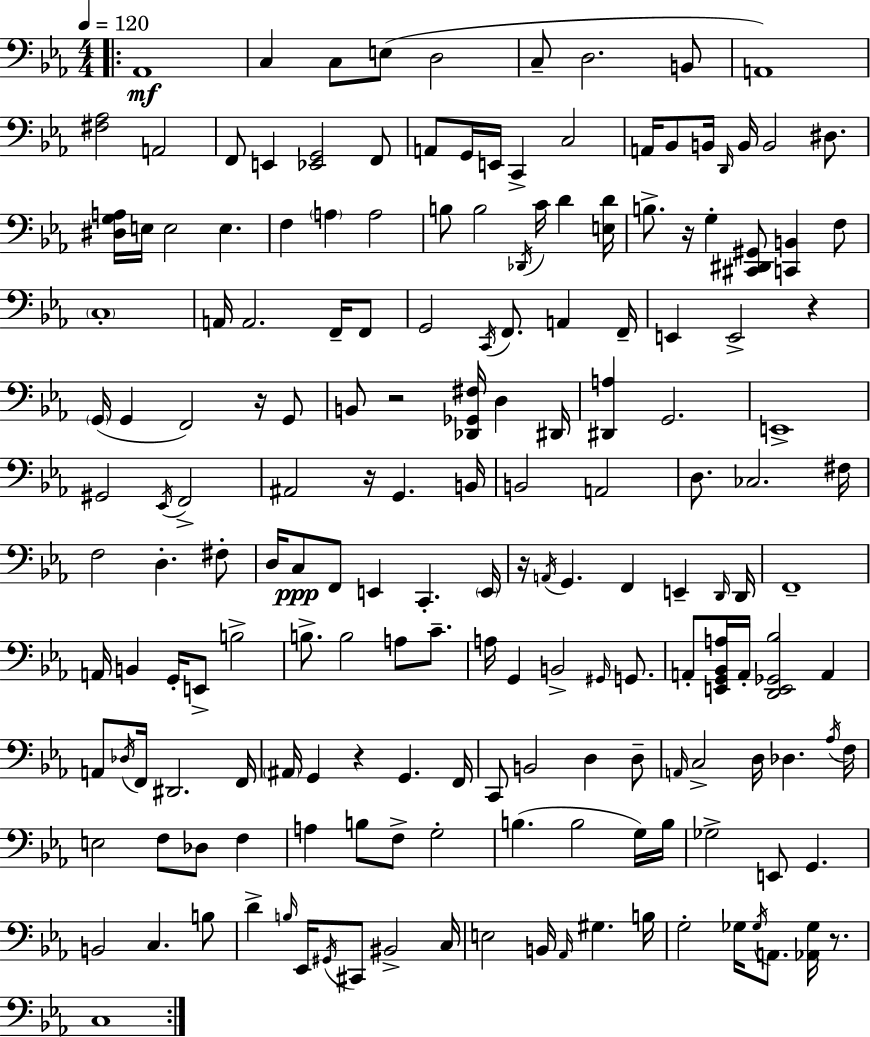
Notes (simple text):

Ab2/w C3/q C3/e E3/e D3/h C3/e D3/h. B2/e A2/w [F#3,Ab3]/h A2/h F2/e E2/q [Eb2,G2]/h F2/e A2/e G2/s E2/s C2/q C3/h A2/s Bb2/e B2/s {D2/s} B2/s B2/h D#3/e. [D#3,G3,A3]/s E3/s E3/h E3/q. F3/q A3/q A3/h B3/e B3/h {Db2/s} C4/s D4/q [E3,D4]/s B3/e. R/s G3/q [C#2,D#2,G#2]/e [C2,B2]/q F3/e C3/w A2/s A2/h. F2/s F2/e G2/h {C2/s} F2/e. A2/q F2/s E2/q E2/h R/q G2/s G2/q F2/h R/s G2/e B2/e R/h [Db2,Gb2,F#3]/s D3/q D#2/s [D#2,A3]/q G2/h. E2/w G#2/h {Eb2/s} F2/h A#2/h R/s G2/q. B2/s B2/h A2/h D3/e. Cb3/h. F#3/s F3/h D3/q. F#3/e D3/s C3/e F2/e E2/q C2/q. E2/s R/s {A2/s} G2/q. F2/q E2/q {D2/s} D2/s F2/w A2/s B2/q G2/s E2/e B3/h B3/e. B3/h A3/e C4/e. A3/s G2/q B2/h {G#2/s} G2/e. A2/e [E2,G2,Bb2,A3]/s A2/s [D2,E2,Gb2,Bb3]/h A2/q A2/e {Db3/s} F2/s D#2/h. F2/s A#2/s G2/q R/q G2/q. F2/s C2/e B2/h D3/q D3/e {A2/s} C3/h D3/s Db3/q. {Ab3/s} F3/s E3/h F3/e Db3/e F3/q A3/q B3/e F3/e G3/h B3/q. B3/h G3/s B3/s Gb3/h E2/e G2/q. B2/h C3/q. B3/e D4/q {B3/s} Eb2/s {G#2/s} C#2/e B#2/h C3/s E3/h B2/s {Ab2/s} G#3/q. B3/s G3/h Gb3/s {Gb3/s} A2/e. [Ab2,Gb3]/s R/e. C3/w